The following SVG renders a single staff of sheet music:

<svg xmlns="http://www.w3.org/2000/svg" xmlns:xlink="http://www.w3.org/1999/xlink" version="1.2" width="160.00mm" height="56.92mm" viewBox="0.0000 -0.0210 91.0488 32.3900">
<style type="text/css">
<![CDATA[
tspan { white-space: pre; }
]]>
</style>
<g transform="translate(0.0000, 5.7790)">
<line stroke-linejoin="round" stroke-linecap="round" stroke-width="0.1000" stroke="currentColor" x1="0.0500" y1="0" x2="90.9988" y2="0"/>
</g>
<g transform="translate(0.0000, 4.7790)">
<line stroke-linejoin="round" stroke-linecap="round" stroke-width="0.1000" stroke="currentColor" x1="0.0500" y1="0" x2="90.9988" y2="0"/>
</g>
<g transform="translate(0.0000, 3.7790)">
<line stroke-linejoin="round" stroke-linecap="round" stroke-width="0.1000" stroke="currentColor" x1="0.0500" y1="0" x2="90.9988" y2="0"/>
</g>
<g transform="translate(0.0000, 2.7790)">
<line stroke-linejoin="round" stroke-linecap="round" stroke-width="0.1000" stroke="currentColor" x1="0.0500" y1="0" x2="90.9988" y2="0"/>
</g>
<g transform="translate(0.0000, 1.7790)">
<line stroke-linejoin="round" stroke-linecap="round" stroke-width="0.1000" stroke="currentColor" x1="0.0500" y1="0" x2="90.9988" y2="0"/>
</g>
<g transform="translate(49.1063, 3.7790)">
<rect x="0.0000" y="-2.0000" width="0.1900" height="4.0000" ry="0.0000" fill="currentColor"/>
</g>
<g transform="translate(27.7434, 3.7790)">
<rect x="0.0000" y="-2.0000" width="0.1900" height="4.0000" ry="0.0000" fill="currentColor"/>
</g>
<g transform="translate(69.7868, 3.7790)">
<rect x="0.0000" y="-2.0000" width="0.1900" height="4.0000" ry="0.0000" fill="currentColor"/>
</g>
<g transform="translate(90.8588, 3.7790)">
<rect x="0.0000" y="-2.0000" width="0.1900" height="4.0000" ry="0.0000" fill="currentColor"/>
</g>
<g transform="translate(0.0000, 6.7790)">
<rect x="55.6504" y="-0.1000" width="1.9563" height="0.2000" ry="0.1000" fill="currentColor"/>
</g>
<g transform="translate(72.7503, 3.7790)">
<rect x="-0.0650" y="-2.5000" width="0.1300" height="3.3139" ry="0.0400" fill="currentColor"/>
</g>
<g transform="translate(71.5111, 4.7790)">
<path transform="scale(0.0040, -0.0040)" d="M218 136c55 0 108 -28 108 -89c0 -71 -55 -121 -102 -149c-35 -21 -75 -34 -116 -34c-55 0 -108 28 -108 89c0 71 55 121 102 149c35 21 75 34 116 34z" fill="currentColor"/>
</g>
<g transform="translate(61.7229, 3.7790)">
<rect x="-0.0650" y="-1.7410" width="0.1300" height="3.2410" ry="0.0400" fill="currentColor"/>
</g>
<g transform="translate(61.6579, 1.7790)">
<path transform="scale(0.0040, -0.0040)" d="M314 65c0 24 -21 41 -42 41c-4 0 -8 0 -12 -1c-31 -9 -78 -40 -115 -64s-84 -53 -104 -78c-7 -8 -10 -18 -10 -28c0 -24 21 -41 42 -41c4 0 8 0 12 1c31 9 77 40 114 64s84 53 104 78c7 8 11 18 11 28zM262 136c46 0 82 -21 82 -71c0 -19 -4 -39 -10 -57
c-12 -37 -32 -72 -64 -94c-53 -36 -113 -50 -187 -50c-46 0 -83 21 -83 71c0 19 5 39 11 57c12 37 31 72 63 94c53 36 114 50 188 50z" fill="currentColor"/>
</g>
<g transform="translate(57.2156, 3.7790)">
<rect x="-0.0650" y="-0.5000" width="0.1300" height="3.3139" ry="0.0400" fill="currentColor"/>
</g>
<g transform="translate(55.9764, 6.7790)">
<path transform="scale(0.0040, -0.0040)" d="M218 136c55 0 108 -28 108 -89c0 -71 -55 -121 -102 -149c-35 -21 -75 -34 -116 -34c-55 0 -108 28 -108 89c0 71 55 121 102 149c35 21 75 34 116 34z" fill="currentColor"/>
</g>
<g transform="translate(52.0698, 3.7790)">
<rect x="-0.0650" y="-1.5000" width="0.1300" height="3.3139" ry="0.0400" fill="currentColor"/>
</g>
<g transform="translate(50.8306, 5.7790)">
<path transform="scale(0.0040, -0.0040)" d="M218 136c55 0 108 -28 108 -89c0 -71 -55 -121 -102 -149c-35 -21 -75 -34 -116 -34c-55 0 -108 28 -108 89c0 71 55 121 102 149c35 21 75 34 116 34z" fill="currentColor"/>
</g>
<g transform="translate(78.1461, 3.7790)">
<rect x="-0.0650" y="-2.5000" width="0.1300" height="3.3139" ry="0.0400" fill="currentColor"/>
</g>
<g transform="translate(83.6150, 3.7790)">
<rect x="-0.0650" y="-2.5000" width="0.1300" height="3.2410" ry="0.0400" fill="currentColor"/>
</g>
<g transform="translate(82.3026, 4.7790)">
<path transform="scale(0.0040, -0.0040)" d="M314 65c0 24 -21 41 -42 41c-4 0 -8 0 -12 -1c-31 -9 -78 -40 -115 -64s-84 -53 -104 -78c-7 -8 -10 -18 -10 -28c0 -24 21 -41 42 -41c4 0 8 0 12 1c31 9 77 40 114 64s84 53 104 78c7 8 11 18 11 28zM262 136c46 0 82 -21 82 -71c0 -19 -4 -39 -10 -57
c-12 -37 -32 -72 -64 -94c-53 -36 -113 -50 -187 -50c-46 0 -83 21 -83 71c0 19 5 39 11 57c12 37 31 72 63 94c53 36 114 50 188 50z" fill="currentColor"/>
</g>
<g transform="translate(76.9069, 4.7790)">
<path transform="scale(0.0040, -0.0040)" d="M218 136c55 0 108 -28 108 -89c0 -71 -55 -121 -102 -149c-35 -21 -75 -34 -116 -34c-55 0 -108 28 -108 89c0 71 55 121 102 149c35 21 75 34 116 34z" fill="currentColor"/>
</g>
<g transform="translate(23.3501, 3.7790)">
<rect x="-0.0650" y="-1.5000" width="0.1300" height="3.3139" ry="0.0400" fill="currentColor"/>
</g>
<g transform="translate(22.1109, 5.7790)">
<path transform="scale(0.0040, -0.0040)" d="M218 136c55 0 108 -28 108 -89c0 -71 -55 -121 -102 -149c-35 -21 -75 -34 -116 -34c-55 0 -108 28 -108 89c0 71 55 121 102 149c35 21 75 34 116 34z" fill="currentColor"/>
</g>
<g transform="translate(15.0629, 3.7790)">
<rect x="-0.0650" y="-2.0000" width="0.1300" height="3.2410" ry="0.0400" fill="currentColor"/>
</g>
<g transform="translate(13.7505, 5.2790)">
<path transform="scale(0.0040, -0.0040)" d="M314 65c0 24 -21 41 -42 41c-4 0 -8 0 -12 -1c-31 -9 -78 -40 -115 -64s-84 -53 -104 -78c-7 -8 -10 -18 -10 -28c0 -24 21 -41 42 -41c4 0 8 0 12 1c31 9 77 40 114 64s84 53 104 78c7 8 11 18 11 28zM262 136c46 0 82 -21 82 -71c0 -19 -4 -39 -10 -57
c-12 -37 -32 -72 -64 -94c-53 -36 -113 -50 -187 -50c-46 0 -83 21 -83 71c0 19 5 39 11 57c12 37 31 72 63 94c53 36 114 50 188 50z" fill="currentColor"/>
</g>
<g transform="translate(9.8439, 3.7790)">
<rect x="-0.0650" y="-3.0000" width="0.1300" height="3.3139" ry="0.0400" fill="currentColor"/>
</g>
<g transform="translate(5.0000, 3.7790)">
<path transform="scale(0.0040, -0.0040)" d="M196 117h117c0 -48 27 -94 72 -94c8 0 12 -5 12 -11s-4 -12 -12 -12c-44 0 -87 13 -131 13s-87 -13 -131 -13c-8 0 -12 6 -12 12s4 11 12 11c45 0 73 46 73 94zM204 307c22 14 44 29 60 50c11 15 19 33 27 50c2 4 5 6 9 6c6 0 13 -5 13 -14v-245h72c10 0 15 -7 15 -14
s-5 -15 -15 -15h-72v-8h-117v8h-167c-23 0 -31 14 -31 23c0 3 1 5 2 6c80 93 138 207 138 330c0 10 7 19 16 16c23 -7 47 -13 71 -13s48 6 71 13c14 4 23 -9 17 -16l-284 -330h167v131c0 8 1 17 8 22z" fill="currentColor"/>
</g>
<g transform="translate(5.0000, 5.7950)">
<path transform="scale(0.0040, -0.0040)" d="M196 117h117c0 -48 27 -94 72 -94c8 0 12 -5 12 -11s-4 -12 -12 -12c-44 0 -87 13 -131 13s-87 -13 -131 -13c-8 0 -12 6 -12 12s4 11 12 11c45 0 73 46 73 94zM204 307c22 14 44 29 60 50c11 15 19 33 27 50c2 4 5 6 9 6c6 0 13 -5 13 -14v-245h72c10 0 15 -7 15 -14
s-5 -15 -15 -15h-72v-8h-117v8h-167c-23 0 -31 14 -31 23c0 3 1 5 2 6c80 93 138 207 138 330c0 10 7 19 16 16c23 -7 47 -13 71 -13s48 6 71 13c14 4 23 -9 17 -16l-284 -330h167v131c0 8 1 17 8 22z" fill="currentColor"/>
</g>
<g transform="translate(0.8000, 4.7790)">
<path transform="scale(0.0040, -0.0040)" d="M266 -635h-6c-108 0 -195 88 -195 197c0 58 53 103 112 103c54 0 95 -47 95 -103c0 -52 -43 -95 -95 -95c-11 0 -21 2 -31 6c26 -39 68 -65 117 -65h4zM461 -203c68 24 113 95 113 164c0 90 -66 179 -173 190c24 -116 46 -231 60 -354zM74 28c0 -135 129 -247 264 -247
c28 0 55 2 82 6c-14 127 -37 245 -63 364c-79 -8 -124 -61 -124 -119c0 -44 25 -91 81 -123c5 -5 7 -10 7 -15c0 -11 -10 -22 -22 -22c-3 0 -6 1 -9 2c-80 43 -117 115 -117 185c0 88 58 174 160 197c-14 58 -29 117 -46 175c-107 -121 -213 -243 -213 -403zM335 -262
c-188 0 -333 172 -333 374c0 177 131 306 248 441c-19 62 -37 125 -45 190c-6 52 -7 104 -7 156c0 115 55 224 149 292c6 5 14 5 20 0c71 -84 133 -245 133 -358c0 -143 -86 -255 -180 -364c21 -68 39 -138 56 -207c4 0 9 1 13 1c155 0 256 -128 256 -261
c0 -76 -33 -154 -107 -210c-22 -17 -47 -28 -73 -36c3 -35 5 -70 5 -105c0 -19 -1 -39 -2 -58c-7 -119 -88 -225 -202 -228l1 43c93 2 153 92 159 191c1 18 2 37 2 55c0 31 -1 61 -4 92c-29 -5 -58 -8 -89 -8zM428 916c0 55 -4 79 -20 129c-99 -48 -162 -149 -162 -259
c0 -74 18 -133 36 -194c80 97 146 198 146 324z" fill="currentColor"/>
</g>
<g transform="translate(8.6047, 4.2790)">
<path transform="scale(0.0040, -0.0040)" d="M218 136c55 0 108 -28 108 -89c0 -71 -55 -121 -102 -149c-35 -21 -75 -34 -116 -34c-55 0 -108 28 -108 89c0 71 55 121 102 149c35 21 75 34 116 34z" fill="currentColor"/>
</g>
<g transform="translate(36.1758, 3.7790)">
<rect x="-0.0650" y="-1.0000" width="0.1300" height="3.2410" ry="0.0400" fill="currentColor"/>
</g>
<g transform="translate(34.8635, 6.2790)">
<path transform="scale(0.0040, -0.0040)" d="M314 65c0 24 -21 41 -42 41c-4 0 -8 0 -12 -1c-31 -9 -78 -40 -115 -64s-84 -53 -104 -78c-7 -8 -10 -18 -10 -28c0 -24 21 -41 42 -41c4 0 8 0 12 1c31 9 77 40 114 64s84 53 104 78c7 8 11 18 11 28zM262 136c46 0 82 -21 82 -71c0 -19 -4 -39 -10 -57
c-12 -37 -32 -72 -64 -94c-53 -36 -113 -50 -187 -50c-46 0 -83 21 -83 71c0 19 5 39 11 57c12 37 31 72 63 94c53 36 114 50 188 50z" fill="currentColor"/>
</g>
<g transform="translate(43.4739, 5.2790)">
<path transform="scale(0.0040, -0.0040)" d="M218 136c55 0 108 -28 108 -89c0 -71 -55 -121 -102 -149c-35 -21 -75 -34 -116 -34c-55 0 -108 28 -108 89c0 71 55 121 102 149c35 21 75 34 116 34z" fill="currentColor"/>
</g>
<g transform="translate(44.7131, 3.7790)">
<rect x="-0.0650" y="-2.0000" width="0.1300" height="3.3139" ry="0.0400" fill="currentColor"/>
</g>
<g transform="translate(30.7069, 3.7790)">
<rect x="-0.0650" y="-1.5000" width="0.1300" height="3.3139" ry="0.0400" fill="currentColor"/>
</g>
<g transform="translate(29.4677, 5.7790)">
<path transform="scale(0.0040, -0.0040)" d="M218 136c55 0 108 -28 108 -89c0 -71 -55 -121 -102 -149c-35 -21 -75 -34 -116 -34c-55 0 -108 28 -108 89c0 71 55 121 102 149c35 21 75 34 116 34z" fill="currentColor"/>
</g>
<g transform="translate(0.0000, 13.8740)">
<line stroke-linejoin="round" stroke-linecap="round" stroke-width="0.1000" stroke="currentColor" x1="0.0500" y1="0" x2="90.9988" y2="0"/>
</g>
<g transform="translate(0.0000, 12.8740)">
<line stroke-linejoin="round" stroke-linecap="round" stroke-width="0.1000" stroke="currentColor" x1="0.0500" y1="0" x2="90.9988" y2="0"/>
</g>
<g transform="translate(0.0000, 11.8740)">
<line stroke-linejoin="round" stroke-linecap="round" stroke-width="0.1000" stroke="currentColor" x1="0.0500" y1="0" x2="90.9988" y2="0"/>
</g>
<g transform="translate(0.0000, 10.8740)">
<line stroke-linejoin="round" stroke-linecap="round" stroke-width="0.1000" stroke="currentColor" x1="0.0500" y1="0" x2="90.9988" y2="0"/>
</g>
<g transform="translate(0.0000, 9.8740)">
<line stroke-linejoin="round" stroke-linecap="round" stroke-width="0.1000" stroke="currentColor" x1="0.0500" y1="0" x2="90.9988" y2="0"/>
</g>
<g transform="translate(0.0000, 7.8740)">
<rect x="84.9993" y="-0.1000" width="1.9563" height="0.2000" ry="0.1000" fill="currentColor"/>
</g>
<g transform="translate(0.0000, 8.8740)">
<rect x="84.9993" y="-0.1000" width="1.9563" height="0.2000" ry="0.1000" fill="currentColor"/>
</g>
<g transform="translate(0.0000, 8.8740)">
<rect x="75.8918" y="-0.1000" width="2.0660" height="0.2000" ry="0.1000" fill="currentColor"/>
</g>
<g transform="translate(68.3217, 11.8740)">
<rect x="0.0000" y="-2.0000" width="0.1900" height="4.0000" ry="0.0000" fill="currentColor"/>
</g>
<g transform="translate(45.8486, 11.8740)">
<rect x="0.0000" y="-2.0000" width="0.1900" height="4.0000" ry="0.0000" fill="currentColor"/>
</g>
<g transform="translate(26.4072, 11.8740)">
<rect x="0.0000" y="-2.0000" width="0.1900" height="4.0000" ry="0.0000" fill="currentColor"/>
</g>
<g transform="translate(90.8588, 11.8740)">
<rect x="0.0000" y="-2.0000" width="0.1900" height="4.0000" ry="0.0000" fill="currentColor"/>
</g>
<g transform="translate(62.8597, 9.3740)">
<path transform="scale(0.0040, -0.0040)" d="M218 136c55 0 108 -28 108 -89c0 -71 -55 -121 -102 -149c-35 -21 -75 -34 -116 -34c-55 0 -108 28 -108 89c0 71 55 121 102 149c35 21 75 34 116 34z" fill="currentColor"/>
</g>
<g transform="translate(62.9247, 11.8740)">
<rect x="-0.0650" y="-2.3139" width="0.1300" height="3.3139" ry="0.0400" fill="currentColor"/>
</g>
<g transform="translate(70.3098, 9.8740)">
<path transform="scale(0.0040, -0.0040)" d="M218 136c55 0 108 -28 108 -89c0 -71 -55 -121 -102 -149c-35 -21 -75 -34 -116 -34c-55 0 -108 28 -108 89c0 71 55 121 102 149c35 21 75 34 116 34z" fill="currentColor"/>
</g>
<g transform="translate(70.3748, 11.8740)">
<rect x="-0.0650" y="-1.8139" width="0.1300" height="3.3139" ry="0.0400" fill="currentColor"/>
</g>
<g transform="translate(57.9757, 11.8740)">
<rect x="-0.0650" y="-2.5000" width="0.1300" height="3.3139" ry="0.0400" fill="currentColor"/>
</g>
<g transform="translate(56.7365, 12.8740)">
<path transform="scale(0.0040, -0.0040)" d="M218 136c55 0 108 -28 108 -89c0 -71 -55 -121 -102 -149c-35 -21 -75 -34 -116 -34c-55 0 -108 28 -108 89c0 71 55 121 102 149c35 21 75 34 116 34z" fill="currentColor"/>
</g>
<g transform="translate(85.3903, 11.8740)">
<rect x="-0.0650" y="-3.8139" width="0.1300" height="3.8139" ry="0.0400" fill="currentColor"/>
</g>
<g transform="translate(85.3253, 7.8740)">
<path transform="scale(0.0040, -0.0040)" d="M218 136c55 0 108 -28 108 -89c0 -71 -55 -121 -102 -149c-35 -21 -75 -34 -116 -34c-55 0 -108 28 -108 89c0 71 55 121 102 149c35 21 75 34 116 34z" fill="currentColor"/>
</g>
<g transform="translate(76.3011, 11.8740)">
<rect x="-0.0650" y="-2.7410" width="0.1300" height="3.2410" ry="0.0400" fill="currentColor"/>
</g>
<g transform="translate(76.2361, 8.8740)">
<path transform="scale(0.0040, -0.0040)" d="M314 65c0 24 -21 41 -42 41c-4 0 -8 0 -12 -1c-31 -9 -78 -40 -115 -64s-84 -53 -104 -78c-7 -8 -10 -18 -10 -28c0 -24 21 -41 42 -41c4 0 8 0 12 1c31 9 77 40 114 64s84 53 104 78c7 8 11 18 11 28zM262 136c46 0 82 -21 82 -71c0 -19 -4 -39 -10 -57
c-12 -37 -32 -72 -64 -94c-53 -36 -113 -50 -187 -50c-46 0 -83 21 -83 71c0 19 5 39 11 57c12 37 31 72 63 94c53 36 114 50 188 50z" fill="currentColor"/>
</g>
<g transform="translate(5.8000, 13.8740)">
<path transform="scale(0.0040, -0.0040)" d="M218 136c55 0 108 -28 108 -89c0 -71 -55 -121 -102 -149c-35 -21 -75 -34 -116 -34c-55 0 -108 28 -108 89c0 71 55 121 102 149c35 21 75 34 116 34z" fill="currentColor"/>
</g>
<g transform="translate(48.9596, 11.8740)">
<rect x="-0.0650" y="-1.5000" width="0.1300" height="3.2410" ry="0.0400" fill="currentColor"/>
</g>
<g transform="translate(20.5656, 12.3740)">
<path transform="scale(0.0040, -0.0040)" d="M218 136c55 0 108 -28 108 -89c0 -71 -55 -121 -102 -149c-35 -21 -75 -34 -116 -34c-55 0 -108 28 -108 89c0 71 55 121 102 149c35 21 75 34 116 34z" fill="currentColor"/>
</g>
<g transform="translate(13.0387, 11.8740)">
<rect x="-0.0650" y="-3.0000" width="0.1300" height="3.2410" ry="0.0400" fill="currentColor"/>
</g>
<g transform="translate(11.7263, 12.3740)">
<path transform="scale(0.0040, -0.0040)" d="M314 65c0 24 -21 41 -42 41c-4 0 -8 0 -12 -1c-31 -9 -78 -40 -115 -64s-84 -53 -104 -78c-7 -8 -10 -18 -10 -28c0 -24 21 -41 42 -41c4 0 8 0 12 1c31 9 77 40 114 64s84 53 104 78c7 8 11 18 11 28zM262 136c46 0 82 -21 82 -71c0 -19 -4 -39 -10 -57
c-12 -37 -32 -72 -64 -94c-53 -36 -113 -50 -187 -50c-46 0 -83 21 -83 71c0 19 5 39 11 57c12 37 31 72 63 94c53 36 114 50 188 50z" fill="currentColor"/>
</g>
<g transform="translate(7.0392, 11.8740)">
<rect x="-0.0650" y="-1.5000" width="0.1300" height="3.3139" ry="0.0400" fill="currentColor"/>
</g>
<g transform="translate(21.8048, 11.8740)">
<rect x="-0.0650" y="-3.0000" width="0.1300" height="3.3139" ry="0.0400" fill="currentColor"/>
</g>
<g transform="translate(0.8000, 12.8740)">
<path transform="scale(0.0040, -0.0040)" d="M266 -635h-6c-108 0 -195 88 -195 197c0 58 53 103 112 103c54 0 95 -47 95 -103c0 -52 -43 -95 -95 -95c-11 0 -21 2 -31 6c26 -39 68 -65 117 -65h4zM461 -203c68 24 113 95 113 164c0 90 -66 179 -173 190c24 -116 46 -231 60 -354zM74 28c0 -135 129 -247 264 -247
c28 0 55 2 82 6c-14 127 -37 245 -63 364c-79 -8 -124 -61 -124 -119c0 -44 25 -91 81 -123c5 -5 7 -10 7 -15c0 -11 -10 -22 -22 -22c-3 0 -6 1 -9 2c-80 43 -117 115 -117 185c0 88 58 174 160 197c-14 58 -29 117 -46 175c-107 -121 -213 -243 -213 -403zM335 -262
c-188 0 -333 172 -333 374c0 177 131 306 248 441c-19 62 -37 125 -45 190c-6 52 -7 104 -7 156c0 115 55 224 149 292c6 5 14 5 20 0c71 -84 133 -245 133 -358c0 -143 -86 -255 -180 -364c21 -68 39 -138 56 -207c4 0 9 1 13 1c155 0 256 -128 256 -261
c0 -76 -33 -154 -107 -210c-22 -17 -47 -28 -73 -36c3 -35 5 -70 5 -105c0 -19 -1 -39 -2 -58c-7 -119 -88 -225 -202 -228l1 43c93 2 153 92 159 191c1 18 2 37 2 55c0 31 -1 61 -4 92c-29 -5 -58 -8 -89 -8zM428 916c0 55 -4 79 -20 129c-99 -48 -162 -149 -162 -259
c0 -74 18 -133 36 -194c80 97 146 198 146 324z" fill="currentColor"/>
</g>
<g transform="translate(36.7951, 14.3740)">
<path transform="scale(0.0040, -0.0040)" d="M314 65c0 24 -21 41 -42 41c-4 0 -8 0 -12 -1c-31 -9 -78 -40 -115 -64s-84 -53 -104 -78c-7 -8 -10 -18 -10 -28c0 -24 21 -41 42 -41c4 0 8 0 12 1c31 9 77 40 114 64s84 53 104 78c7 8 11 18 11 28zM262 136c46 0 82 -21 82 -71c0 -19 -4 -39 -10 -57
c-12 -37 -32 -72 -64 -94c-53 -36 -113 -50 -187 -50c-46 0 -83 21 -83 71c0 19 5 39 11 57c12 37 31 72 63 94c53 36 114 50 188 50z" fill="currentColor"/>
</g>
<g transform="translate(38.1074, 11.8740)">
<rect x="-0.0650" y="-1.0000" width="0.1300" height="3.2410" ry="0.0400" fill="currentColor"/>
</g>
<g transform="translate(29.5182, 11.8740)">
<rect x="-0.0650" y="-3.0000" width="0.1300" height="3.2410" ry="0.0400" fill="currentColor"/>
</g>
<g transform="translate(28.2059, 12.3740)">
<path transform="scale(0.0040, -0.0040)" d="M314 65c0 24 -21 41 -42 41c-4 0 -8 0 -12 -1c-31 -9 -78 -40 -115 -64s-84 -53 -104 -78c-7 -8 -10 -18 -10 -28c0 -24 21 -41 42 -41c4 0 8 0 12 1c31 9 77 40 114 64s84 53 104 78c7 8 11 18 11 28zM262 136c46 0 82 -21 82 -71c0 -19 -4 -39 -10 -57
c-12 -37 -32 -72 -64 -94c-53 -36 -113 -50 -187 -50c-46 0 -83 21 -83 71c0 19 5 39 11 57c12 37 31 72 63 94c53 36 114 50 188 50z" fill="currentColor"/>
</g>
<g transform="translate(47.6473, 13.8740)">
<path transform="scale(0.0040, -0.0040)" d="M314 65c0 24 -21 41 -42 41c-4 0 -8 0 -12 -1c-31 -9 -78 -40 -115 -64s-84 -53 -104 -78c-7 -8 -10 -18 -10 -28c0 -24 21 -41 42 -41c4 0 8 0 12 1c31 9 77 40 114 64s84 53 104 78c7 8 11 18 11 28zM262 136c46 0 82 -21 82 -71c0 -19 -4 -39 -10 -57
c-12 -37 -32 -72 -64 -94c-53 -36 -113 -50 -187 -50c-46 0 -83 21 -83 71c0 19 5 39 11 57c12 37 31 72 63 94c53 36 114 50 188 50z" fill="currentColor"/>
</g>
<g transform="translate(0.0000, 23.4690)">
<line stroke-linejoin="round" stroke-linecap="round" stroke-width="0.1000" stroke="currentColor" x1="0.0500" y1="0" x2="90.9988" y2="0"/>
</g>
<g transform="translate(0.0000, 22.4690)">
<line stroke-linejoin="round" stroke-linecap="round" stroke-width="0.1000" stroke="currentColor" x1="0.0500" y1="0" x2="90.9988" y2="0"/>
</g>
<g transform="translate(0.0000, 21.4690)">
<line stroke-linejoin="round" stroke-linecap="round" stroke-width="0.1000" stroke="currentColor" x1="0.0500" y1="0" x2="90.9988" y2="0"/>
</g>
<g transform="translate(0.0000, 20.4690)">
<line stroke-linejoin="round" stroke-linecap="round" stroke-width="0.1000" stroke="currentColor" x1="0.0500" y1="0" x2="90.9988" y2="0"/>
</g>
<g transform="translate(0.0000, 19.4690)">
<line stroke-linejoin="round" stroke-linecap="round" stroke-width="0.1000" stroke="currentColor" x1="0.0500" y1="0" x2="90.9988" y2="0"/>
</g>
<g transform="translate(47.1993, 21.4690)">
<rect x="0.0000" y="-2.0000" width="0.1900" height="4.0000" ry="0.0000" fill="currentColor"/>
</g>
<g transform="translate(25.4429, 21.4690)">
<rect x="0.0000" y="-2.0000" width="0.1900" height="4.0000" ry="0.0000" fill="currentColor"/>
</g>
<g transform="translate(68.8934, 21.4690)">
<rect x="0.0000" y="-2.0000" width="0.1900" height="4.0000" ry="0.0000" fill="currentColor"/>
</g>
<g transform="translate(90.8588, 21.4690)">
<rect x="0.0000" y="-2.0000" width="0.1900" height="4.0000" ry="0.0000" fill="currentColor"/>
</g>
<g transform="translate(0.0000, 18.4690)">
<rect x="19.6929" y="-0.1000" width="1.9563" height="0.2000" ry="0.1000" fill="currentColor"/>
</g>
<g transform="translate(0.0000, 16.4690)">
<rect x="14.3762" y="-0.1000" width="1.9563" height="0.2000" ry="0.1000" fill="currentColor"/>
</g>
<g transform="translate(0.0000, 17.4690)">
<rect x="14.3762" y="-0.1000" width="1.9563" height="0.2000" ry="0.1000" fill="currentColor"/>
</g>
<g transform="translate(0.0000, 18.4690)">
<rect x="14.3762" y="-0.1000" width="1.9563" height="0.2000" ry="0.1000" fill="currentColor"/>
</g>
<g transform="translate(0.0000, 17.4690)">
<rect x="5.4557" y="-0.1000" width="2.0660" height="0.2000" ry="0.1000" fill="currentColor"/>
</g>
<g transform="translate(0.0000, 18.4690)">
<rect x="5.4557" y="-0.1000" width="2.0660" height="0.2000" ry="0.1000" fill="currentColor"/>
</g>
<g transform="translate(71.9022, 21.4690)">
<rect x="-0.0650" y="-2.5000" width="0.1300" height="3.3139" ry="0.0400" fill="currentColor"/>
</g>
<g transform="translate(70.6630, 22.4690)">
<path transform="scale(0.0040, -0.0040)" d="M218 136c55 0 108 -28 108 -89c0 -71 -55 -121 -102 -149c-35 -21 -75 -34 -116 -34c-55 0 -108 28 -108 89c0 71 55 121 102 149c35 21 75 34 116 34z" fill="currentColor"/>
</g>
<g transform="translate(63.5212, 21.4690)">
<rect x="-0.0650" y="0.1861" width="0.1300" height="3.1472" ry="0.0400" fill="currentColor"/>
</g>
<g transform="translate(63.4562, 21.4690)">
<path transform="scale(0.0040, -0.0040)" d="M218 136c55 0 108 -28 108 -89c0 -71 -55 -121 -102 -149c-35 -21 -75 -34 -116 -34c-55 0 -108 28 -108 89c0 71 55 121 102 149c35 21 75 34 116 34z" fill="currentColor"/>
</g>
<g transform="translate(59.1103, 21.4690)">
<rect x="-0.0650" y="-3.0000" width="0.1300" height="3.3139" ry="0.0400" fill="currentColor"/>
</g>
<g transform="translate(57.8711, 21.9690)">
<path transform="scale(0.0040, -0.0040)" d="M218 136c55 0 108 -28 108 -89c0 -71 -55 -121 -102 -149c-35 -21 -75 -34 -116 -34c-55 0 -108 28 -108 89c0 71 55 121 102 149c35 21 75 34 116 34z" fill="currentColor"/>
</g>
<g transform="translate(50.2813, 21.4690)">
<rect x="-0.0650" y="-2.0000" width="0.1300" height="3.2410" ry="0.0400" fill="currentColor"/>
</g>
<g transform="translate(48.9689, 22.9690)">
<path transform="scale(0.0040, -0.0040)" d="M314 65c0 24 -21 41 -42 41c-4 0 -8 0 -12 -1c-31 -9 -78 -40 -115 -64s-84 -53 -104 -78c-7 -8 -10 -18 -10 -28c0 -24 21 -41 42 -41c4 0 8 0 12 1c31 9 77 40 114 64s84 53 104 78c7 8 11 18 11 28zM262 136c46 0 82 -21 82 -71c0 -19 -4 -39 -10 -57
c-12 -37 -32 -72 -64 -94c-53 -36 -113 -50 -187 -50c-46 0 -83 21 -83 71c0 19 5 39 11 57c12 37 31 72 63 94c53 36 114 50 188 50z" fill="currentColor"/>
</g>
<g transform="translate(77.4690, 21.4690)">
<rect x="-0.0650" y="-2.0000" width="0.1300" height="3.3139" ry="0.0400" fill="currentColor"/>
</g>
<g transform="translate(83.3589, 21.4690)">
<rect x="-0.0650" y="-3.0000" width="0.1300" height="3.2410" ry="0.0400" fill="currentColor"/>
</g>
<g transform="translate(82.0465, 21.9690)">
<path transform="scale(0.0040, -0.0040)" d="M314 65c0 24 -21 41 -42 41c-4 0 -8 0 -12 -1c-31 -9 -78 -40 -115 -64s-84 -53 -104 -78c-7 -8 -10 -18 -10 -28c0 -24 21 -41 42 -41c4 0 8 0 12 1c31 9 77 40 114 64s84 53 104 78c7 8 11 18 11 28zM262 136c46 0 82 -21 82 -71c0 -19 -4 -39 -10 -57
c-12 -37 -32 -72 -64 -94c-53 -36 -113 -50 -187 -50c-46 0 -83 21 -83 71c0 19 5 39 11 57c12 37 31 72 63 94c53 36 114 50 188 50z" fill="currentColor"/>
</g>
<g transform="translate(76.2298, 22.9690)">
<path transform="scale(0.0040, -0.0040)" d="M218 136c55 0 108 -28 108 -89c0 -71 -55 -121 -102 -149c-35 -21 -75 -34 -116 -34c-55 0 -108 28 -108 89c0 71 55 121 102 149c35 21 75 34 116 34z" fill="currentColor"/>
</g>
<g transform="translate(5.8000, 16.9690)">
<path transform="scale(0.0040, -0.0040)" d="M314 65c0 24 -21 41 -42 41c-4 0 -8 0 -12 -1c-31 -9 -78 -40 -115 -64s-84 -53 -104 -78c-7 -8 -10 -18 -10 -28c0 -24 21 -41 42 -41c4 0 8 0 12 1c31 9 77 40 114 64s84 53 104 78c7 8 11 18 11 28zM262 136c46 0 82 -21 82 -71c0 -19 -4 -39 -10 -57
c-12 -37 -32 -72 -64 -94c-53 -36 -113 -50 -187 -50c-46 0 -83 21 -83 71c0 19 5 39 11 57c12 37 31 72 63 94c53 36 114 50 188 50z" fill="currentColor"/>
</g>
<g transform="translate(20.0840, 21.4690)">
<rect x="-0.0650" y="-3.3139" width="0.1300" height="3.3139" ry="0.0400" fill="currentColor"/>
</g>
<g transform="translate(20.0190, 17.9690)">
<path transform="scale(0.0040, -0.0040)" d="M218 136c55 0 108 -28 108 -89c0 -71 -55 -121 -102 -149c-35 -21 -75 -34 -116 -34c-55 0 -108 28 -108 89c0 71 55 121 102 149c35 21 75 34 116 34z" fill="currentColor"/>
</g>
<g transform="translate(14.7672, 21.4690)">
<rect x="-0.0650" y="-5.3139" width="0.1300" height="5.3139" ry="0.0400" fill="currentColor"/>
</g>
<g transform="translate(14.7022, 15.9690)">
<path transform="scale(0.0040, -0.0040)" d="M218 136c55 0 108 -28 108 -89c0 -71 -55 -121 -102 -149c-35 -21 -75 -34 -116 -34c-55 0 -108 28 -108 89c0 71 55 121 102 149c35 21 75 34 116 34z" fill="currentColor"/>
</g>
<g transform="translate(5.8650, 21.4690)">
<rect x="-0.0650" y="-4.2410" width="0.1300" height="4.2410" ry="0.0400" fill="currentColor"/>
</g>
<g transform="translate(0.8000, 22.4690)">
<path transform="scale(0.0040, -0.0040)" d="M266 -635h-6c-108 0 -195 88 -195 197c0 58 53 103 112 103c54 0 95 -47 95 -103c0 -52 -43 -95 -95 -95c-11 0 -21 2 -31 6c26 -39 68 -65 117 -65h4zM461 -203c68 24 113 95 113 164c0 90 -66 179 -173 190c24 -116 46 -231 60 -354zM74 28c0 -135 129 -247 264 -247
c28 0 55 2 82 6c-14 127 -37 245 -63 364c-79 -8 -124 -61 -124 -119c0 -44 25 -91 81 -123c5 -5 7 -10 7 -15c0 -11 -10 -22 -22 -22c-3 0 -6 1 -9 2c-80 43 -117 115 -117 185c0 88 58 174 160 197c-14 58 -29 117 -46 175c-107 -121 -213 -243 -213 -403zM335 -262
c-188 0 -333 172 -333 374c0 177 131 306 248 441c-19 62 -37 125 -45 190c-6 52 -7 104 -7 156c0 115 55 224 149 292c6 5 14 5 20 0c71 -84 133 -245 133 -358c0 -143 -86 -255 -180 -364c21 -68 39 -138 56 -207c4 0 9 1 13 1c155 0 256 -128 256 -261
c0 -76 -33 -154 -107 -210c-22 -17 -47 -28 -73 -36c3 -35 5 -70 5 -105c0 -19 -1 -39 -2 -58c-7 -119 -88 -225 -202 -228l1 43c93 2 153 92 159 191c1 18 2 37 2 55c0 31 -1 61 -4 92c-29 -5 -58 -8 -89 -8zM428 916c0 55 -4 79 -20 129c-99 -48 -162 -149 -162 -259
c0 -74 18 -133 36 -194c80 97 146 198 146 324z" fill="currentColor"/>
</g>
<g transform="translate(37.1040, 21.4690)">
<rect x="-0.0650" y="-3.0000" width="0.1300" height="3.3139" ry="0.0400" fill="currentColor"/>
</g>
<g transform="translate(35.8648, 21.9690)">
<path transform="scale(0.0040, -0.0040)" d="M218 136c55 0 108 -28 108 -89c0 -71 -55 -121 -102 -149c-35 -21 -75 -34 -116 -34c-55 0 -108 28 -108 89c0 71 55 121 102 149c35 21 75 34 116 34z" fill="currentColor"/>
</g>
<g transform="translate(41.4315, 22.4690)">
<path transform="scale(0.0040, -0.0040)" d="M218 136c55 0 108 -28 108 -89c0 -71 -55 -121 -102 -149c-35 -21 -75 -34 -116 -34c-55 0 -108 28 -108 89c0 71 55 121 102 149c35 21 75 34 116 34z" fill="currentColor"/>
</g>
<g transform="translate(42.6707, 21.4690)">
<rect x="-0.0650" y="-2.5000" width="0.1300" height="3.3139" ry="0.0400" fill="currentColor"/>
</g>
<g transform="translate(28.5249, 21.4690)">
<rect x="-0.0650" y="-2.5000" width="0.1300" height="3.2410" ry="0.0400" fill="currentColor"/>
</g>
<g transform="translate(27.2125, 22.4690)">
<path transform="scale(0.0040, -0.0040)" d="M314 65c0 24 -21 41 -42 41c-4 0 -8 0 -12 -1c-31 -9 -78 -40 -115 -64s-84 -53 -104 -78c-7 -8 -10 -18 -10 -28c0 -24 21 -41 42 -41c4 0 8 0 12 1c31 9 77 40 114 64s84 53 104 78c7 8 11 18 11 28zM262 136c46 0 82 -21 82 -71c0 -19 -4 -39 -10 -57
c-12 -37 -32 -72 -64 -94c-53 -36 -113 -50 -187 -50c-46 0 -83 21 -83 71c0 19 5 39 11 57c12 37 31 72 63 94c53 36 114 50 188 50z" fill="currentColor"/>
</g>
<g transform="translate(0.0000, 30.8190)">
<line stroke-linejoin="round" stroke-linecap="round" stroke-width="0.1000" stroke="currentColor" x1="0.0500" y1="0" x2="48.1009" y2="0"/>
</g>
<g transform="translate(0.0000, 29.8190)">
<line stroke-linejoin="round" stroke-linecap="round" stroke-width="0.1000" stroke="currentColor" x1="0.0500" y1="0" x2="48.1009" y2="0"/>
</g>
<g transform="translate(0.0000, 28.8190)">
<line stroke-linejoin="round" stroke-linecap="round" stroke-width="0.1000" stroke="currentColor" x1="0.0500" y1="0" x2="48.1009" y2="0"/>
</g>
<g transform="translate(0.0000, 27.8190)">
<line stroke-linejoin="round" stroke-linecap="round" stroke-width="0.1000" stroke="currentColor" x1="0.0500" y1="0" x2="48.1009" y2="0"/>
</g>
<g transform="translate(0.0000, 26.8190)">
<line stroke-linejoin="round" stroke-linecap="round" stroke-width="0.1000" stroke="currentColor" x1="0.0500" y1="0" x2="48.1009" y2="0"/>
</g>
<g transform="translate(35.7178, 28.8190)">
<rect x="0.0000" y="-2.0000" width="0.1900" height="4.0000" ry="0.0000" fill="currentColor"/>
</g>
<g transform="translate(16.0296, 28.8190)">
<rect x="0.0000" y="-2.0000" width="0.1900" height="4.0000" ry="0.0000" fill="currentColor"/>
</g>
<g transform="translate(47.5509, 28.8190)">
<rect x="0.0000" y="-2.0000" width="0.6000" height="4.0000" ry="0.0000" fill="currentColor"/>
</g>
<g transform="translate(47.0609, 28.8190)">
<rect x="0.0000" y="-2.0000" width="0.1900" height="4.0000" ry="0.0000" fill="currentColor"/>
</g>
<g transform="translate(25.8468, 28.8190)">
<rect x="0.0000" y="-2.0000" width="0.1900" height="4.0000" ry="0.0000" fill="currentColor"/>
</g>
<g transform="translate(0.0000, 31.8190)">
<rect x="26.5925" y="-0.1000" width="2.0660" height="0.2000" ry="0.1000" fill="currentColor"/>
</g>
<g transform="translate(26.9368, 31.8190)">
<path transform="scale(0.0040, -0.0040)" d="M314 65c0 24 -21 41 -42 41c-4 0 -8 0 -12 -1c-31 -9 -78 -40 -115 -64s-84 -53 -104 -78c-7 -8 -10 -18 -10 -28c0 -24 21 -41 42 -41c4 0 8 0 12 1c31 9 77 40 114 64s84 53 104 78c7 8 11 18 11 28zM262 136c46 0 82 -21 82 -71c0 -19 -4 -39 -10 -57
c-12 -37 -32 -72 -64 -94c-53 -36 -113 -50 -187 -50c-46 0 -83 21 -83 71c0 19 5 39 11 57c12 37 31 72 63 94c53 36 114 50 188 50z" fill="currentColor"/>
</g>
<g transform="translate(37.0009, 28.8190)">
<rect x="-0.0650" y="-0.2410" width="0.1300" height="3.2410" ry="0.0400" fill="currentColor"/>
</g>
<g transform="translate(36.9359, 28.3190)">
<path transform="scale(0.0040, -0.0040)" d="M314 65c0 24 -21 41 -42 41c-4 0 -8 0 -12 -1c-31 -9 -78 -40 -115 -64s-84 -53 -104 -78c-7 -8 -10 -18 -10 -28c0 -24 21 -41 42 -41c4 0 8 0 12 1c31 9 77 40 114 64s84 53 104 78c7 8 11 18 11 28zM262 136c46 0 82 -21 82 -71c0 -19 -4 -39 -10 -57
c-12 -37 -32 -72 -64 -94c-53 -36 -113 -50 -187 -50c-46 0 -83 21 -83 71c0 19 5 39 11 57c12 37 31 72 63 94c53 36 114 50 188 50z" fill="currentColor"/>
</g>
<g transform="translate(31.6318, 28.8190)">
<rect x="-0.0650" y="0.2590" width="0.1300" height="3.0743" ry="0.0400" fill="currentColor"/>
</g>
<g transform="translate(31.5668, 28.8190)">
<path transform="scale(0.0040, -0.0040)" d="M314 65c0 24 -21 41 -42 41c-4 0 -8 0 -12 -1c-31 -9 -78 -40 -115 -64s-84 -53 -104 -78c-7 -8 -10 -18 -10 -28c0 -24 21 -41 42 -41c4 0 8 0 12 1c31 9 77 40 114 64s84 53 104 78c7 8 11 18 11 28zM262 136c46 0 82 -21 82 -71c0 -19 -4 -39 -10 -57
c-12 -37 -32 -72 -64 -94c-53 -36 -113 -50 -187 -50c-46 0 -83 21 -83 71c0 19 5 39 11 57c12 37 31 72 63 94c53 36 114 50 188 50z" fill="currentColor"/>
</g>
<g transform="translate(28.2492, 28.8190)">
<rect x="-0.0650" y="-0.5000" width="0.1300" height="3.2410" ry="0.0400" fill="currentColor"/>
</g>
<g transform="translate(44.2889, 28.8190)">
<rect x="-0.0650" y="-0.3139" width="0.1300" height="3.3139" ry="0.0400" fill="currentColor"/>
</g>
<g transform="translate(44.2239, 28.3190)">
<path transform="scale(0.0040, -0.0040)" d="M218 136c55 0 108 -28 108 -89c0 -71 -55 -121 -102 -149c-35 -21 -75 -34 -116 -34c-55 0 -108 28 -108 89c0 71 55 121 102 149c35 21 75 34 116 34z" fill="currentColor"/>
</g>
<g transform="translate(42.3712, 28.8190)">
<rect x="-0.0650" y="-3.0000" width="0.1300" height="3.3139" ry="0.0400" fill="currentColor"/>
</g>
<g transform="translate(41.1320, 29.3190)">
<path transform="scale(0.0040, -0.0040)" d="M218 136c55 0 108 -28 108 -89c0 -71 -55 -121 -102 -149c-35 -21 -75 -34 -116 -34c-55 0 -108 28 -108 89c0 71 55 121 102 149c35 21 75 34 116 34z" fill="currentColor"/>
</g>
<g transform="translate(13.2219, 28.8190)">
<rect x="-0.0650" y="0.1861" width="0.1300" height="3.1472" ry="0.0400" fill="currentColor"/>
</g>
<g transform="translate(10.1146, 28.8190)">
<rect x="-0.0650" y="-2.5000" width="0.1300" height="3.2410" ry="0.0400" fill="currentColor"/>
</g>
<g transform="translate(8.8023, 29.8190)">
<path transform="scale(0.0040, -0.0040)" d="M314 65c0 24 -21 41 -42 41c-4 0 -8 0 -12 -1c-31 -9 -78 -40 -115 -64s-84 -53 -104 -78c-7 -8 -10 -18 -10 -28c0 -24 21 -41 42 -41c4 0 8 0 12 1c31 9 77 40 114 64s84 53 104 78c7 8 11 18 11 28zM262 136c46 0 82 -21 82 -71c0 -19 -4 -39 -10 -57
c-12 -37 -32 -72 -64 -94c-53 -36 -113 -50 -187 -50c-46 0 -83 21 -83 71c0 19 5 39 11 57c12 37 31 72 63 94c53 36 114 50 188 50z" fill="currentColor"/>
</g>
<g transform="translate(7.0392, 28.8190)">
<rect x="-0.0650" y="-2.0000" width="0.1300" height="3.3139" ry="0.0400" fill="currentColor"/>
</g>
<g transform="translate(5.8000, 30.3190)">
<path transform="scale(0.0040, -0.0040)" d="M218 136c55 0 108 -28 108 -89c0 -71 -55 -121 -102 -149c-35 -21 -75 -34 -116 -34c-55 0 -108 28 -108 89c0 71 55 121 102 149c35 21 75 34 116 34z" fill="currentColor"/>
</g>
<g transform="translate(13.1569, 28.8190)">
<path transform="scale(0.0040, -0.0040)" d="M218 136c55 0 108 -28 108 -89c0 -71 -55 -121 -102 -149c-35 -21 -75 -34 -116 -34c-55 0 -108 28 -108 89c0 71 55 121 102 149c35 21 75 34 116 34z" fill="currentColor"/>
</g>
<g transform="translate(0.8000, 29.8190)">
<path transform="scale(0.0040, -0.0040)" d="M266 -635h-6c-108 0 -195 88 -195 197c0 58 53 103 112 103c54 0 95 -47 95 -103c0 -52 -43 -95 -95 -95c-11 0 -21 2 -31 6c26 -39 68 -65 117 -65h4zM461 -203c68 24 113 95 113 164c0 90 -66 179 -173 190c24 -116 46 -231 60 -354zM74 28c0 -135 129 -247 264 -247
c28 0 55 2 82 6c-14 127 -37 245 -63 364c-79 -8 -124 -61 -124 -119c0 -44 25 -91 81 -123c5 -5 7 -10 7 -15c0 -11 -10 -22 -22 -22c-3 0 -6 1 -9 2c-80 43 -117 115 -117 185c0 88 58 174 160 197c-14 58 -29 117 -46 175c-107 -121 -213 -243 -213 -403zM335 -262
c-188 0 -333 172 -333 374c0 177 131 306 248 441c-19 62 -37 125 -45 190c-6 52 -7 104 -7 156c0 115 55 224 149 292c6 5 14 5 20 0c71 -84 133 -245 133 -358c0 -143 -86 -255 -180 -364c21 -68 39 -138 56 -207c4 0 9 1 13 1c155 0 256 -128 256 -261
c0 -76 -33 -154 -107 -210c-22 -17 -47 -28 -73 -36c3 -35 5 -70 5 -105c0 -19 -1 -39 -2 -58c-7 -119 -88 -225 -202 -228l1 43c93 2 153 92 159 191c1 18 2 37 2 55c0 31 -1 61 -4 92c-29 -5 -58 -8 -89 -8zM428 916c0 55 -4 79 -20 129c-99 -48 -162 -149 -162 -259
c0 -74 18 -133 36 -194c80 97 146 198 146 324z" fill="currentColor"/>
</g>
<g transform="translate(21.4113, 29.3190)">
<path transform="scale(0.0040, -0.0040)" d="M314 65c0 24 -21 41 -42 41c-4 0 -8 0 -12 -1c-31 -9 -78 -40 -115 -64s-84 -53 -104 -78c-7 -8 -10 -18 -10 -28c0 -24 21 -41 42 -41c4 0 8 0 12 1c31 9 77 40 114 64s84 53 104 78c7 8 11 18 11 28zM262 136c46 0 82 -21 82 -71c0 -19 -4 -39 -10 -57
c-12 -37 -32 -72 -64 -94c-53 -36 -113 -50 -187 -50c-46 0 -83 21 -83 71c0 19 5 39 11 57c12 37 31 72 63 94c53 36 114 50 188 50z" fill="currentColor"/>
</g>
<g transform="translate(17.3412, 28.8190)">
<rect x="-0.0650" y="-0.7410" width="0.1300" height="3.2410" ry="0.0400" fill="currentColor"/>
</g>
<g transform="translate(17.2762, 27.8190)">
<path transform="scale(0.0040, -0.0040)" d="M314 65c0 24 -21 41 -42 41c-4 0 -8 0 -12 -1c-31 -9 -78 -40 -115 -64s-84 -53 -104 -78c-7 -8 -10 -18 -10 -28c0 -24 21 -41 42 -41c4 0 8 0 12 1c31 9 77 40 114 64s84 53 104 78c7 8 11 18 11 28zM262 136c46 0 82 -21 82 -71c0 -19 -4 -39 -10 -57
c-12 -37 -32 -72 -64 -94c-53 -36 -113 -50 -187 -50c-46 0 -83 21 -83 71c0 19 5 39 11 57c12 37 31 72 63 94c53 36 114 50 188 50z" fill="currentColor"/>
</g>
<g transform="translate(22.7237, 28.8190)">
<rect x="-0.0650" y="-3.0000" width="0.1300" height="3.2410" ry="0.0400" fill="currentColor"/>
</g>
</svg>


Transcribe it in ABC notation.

X:1
T:
M:4/4
L:1/8
K:C
A2 F4 E2 | E2 D4 F2 | E2 C2 f4 | G2 G2 G4 |
E2 A4 A2 | A4 D4 | E4 G2 g2 | f2 a4 c'2 |
d'4 f'2 b2 | G4 A2 G2 | F4 A2 B2 | G2 F2 A4 |
F2 G4 B2 | d4 A4 | C4 B4 | c4 A2 c2 |]